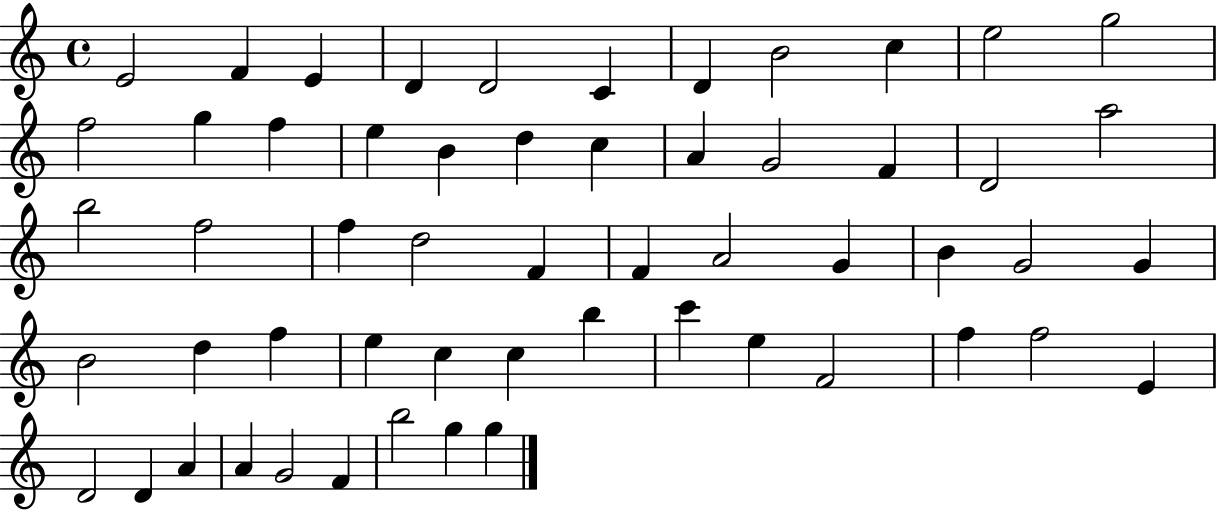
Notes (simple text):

E4/h F4/q E4/q D4/q D4/h C4/q D4/q B4/h C5/q E5/h G5/h F5/h G5/q F5/q E5/q B4/q D5/q C5/q A4/q G4/h F4/q D4/h A5/h B5/h F5/h F5/q D5/h F4/q F4/q A4/h G4/q B4/q G4/h G4/q B4/h D5/q F5/q E5/q C5/q C5/q B5/q C6/q E5/q F4/h F5/q F5/h E4/q D4/h D4/q A4/q A4/q G4/h F4/q B5/h G5/q G5/q